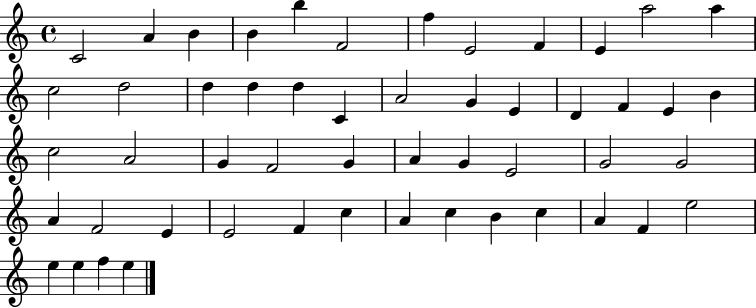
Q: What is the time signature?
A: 4/4